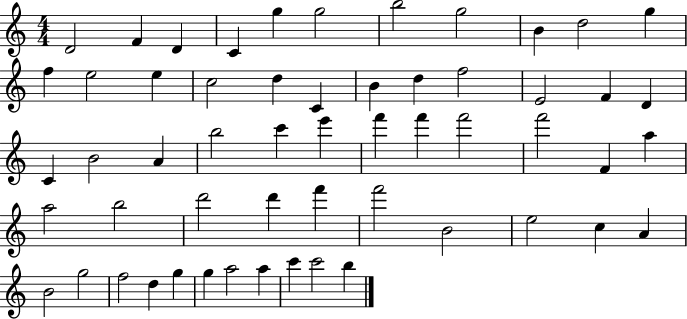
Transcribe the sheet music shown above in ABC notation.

X:1
T:
M:4/4
L:1/8
K:C
D4 F2 D2 | C2 g2 g4 | b4 g4 | B2 d4 g2 |
f2 e4 e2 | c4 d2 C2 | B2 d2 f4 | E4 F2 D2 |
C2 B4 A2 | b4 c'2 e'2 | f'2 f'2 f'4 | f'4 F2 a2 |
a4 b4 | d'4 d'2 f'2 | f'4 B4 | e4 c2 A2 |
B4 g4 | f4 d2 g2 | g2 a4 a2 | c'2 c'4 b2 |]